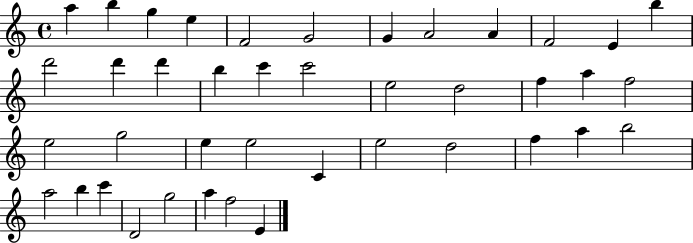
X:1
T:
M:C
L:1/8
K:C
a2 b2 g2 e2 | F4 G4 | G2 A4 A2 | F4 E2 b2 |
d'4 d'2 d'2 | b2 c'2 c'4 | e4 d4 | f2 a2 f4 |
e4 g4 | e2 e4 C2 | e4 d4 | f2 a2 b4 |
a4 b2 c'2 | D4 g4 | a2 f4 E2 |]